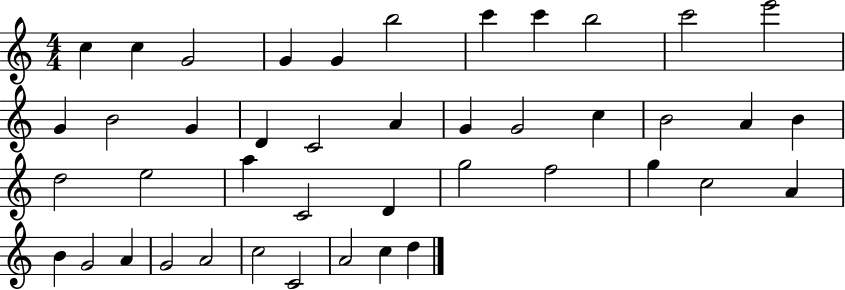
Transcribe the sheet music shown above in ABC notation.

X:1
T:
M:4/4
L:1/8
K:C
c2 c2 G4 | G2 G2 b4 | c'2 c'2 b4 | c'4 e'4 |
G2 B4 G2 | D2 C4 A2 | G2 G4 c2 | B4 A2 B2 |
d4 e4 | a2 C4 D2 | g4 f4 | g2 c4 A2 |
B2 G4 A2 | G4 A4 | c4 C4 | A4 c2 d2 |]